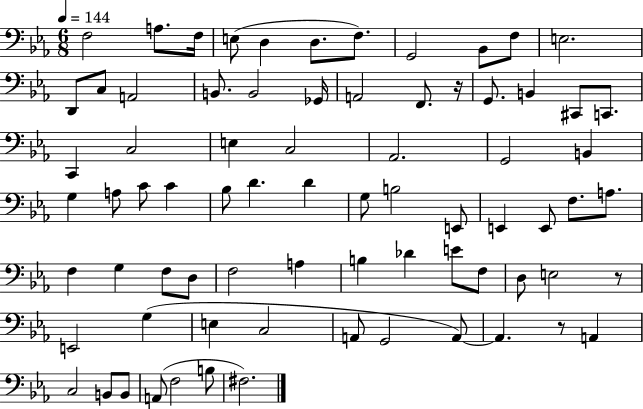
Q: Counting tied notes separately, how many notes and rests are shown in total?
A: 75